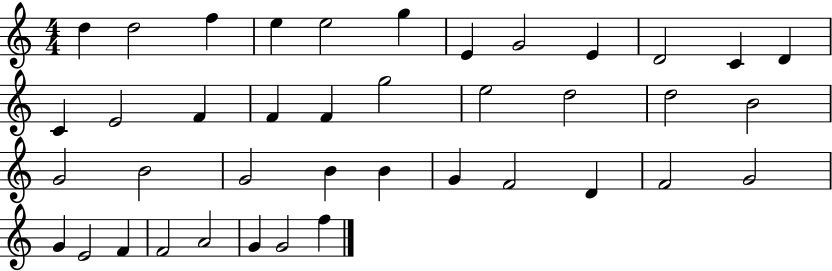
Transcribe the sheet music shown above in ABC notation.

X:1
T:
M:4/4
L:1/8
K:C
d2 d4 f2 | e2 e4 g2 | E2 G4 E2 | D4 C2 D2 |
C2 E4 F2 | F2 F2 g4 | e4 d4 | d4 B4 |
G4 B4 | G4 B2 B2 | G2 F4 D2 | F4 G4 |
G2 E4 F2 | F4 A4 | G2 G4 f2 |]